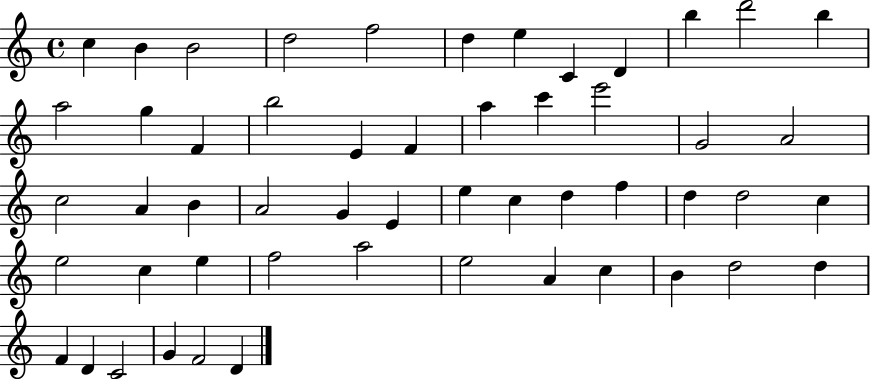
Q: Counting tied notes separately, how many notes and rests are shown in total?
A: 53